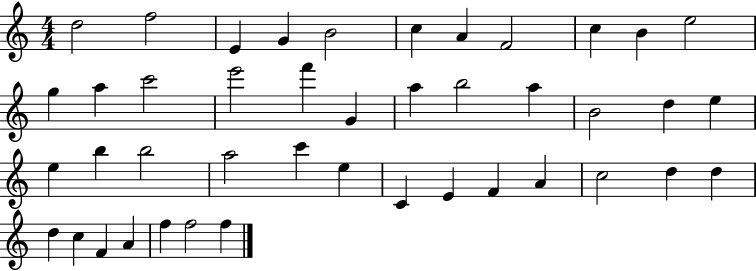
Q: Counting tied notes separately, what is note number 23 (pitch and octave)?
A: E5